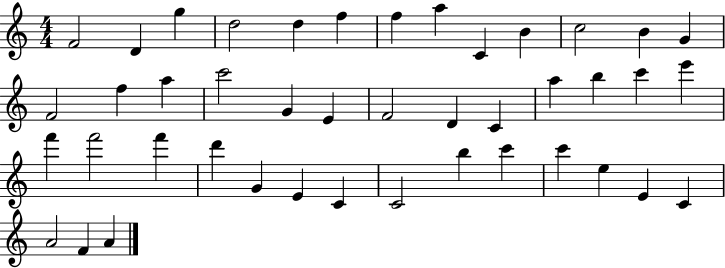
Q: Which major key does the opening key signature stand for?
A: C major